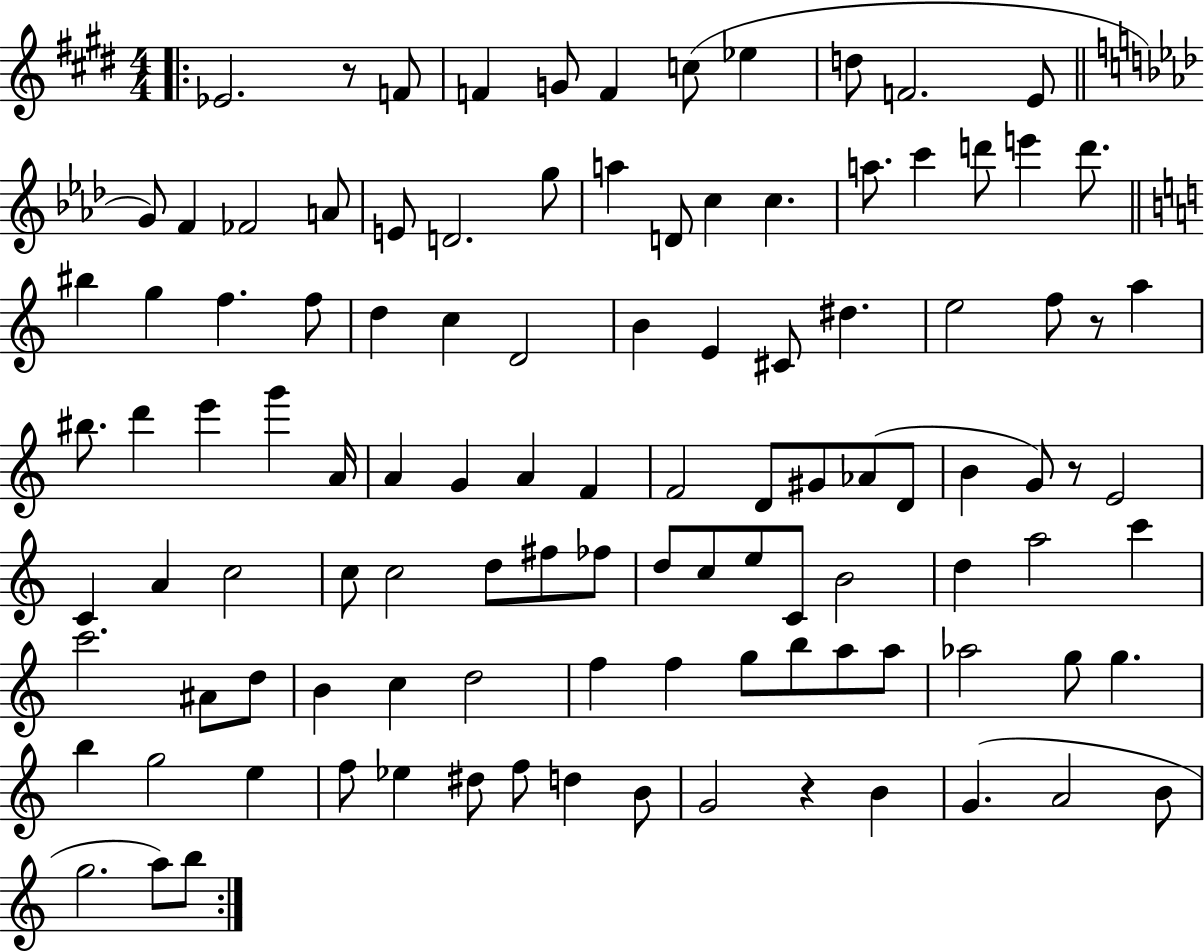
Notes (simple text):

Eb4/h. R/e F4/e F4/q G4/e F4/q C5/e Eb5/q D5/e F4/h. E4/e G4/e F4/q Fb4/h A4/e E4/e D4/h. G5/e A5/q D4/e C5/q C5/q. A5/e. C6/q D6/e E6/q D6/e. B#5/q G5/q F5/q. F5/e D5/q C5/q D4/h B4/q E4/q C#4/e D#5/q. E5/h F5/e R/e A5/q B#5/e. D6/q E6/q G6/q A4/s A4/q G4/q A4/q F4/q F4/h D4/e G#4/e Ab4/e D4/e B4/q G4/e R/e E4/h C4/q A4/q C5/h C5/e C5/h D5/e F#5/e Fb5/e D5/e C5/e E5/e C4/e B4/h D5/q A5/h C6/q C6/h. A#4/e D5/e B4/q C5/q D5/h F5/q F5/q G5/e B5/e A5/e A5/e Ab5/h G5/e G5/q. B5/q G5/h E5/q F5/e Eb5/q D#5/e F5/e D5/q B4/e G4/h R/q B4/q G4/q. A4/h B4/e G5/h. A5/e B5/e